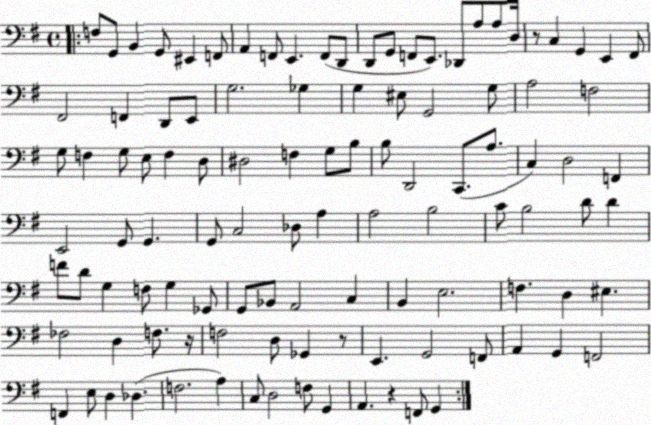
X:1
T:
M:C
L:1/8
K:G clef=bass
|: =F, G,, B,,2 G,, ^E,,2 =F,, | A,,2 =F,, E,,3 (=F,, D,, | D,, G,, =F,, E,,3/2) _D,, A, A, =D,/2 | z C,2 G,,2 E,,2 F,, |
F,,4 =F,,2 D,, E,, | G,6 _G,2 | G,2 ^E, G,,4 G, | A,4 =F,4 |
G, =F,2 G, E, =F,2 D, | ^D,4 =F,2 G, B, | B, D,,4 (C,,3/2 A,3/2 | C,2) D,4 =F,,2 |
E,,4 G,, G,,3 | G,, C,4 _D, A,2 | A,4 B,4 | C B,4 D D2 |
=F D G,2 =F, G,2 _G,, | G,, _B,, A,,4 C,2 | B,,2 E,6 | =F,3 D,2 ^E,3 |
_F,4 D,2 =F,3/2 z/2 | =F,4 D, _G,,2 z | E,,3 G,,4 =F,, | A,,2 G,,2 =F,,4 |
=F,,2 E, D,2 (_D,3 | =F,6 A,2) | C, D,4 =F, G,,2 | A,,3 z2 =F,, G,,2 :|